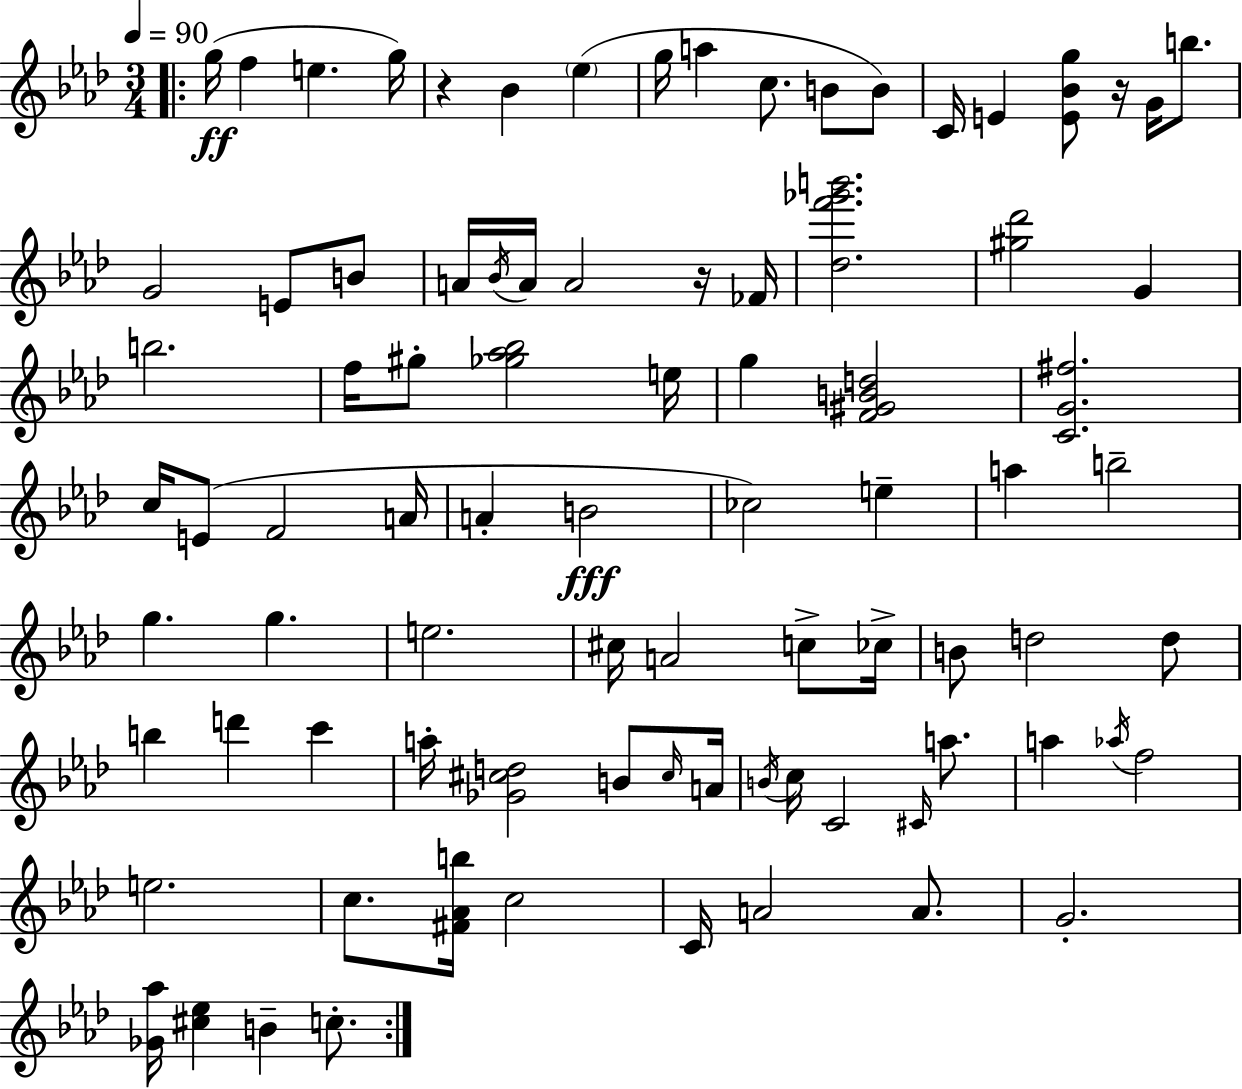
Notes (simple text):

G5/s F5/q E5/q. G5/s R/q Bb4/q Eb5/q G5/s A5/q C5/e. B4/e B4/e C4/s E4/q [E4,Bb4,G5]/e R/s G4/s B5/e. G4/h E4/e B4/e A4/s {Bb4/s} A4/s A4/h R/s Fb4/s [Db5,F6,Gb6,B6]/h. [G#5,Db6]/h G4/q B5/h. F5/s G#5/e [Gb5,Ab5,Bb5]/h E5/s G5/q [F4,G#4,B4,D5]/h [C4,G4,F#5]/h. C5/s E4/e F4/h A4/s A4/q B4/h Cb5/h E5/q A5/q B5/h G5/q. G5/q. E5/h. C#5/s A4/h C5/e Cb5/s B4/e D5/h D5/e B5/q D6/q C6/q A5/s [Gb4,C#5,D5]/h B4/e {C#5/s} A4/s {B4/s} C5/s C4/h {C#4/s} A5/e. A5/q {Ab5/s} F5/h E5/h. C5/e. [F#4,Ab4,B5]/s C5/h C4/s A4/h A4/e. G4/h. [Gb4,Ab5]/s [C#5,Eb5]/q B4/q C5/e.